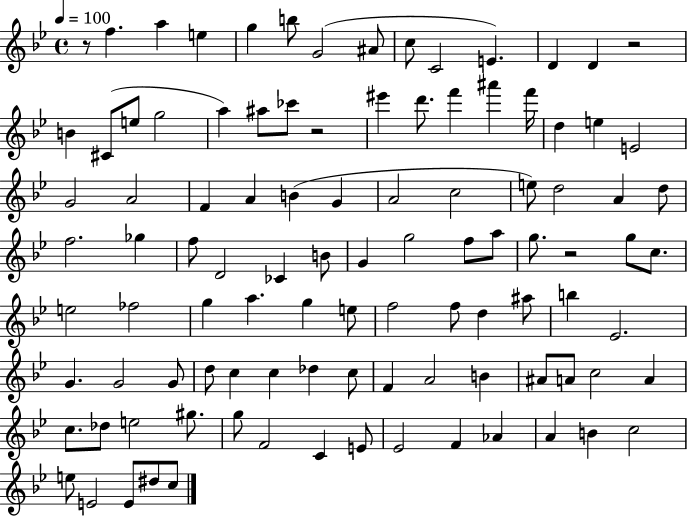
X:1
T:
M:C
L:1/8
Q:1/4=100
K:Bb
z f3 a2 =e2 | g2 =b (G4 ^A | c C4 =E3) | D2 D2 z4 |
=B2 (^C =e g4 | a2) ^a _c' z4 | ^e'2 d'3/2 f'2 ^a'2 f'/2 | d2 =e2 =E4 |
G4 A4 | F2 A2 (=B2 G2 | A4 c4 | =e) d4 A2 d |
f6 _g2 | f D4 _C2 =B | G2 g4 f a | g3/2 z4 g c3/2 |
=e4 _f4 | g2 a3 g2 =e | f4 f d2 ^a | =b2 E6 |
G3 G4 G | d c2 c2 _d2 c | F2 A4 =B2 | ^A =A c4 =A2 |
c3/2 _d =e4 ^g3/2 | g F4 C2 =E | E4 F2 _A2 | A2 =B2 c4 |
=e =E4 =E ^d c |]